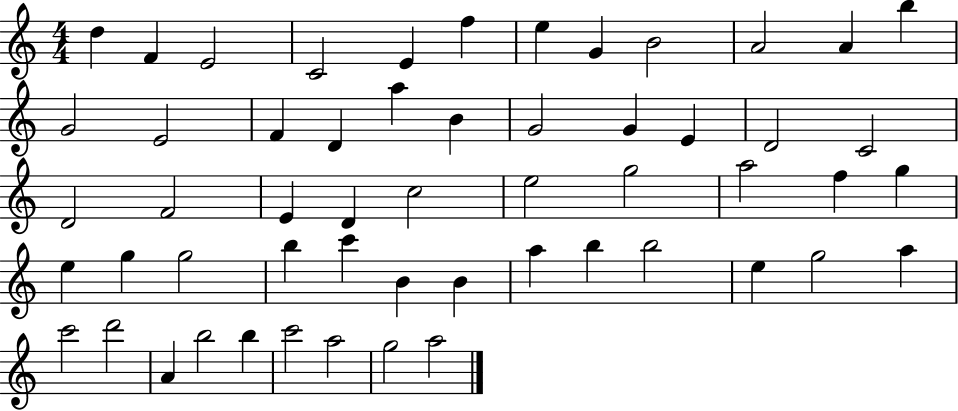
X:1
T:
M:4/4
L:1/8
K:C
d2 F2 E4 | C4 E2 f2 | e2 G2 B4 | A4 A2 b2 |
G4 E4 | F2 D2 a2 B2 | G4 G2 E2 | D4 C4 |
D4 F4 | E2 D2 c4 | e4 g4 | a4 f2 g2 |
e2 g2 g4 | b2 c'2 B2 B2 | a2 b2 b4 | e2 g4 a2 |
c'4 d'4 | A2 b4 b2 | c'4 a4 | g4 a4 |]